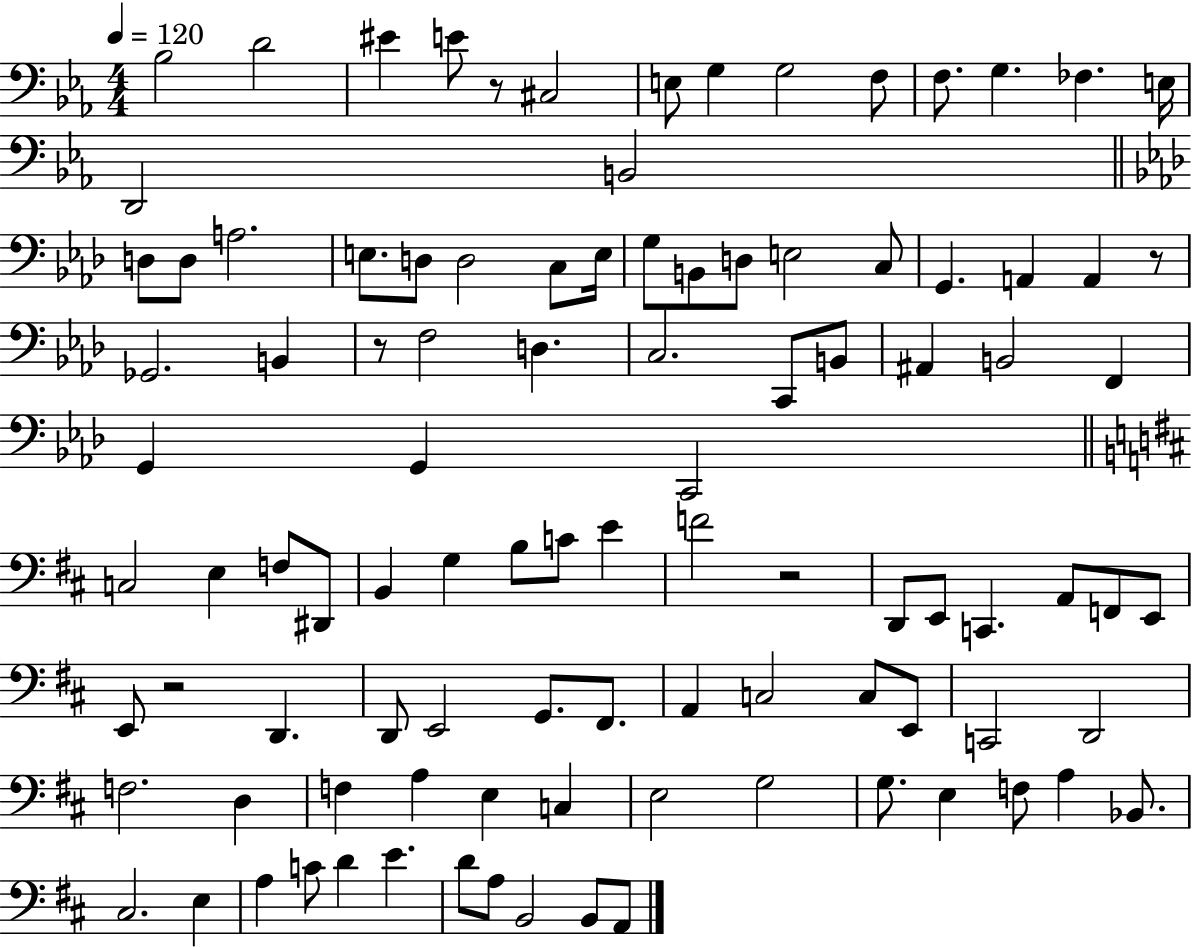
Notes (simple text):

Bb3/h D4/h E#4/q E4/e R/e C#3/h E3/e G3/q G3/h F3/e F3/e. G3/q. Fb3/q. E3/s D2/h B2/h D3/e D3/e A3/h. E3/e. D3/e D3/h C3/e E3/s G3/e B2/e D3/e E3/h C3/e G2/q. A2/q A2/q R/e Gb2/h. B2/q R/e F3/h D3/q. C3/h. C2/e B2/e A#2/q B2/h F2/q G2/q G2/q C2/h C3/h E3/q F3/e D#2/e B2/q G3/q B3/e C4/e E4/q F4/h R/h D2/e E2/e C2/q. A2/e F2/e E2/e E2/e R/h D2/q. D2/e E2/h G2/e. F#2/e. A2/q C3/h C3/e E2/e C2/h D2/h F3/h. D3/q F3/q A3/q E3/q C3/q E3/h G3/h G3/e. E3/q F3/e A3/q Bb2/e. C#3/h. E3/q A3/q C4/e D4/q E4/q. D4/e A3/e B2/h B2/e A2/e